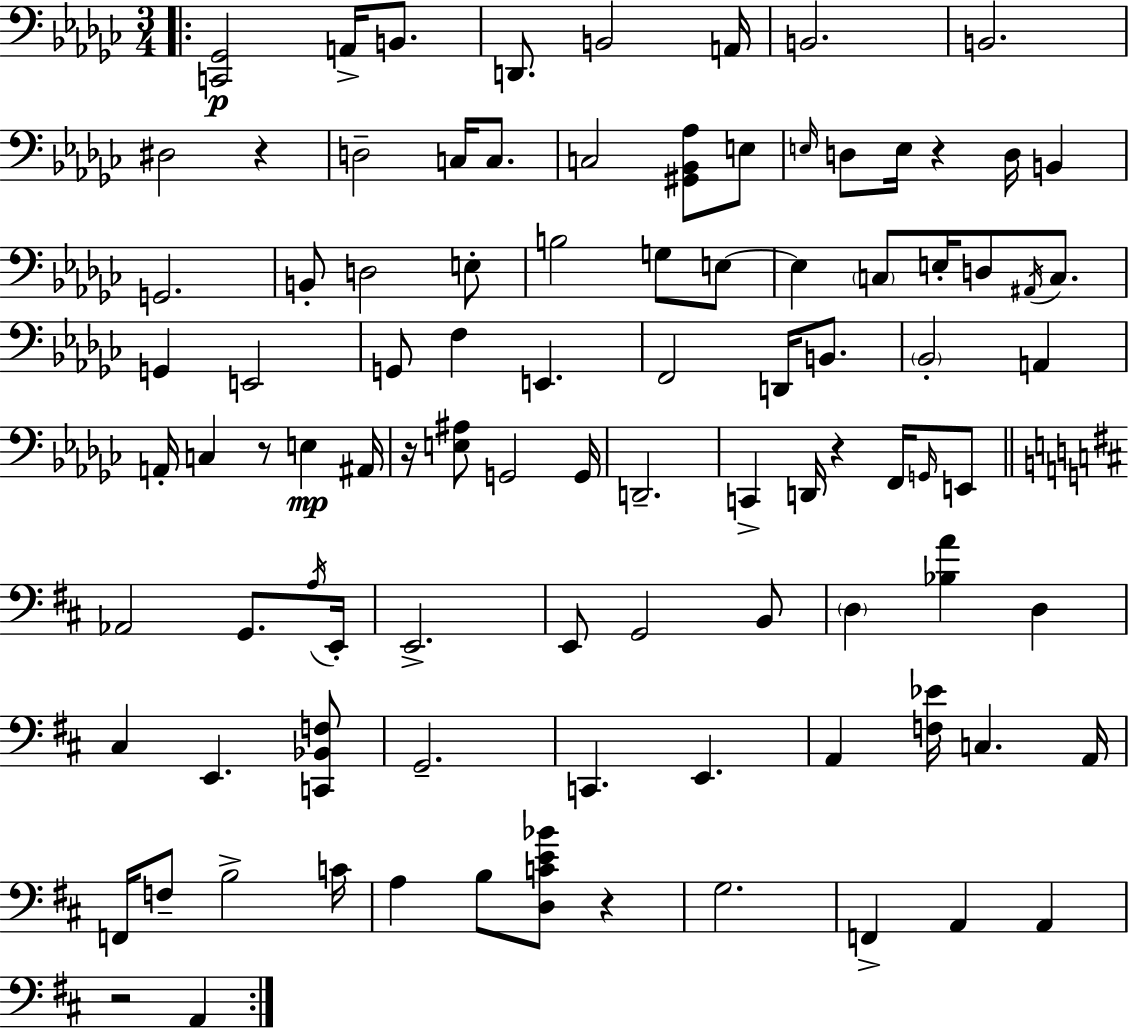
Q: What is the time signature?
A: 3/4